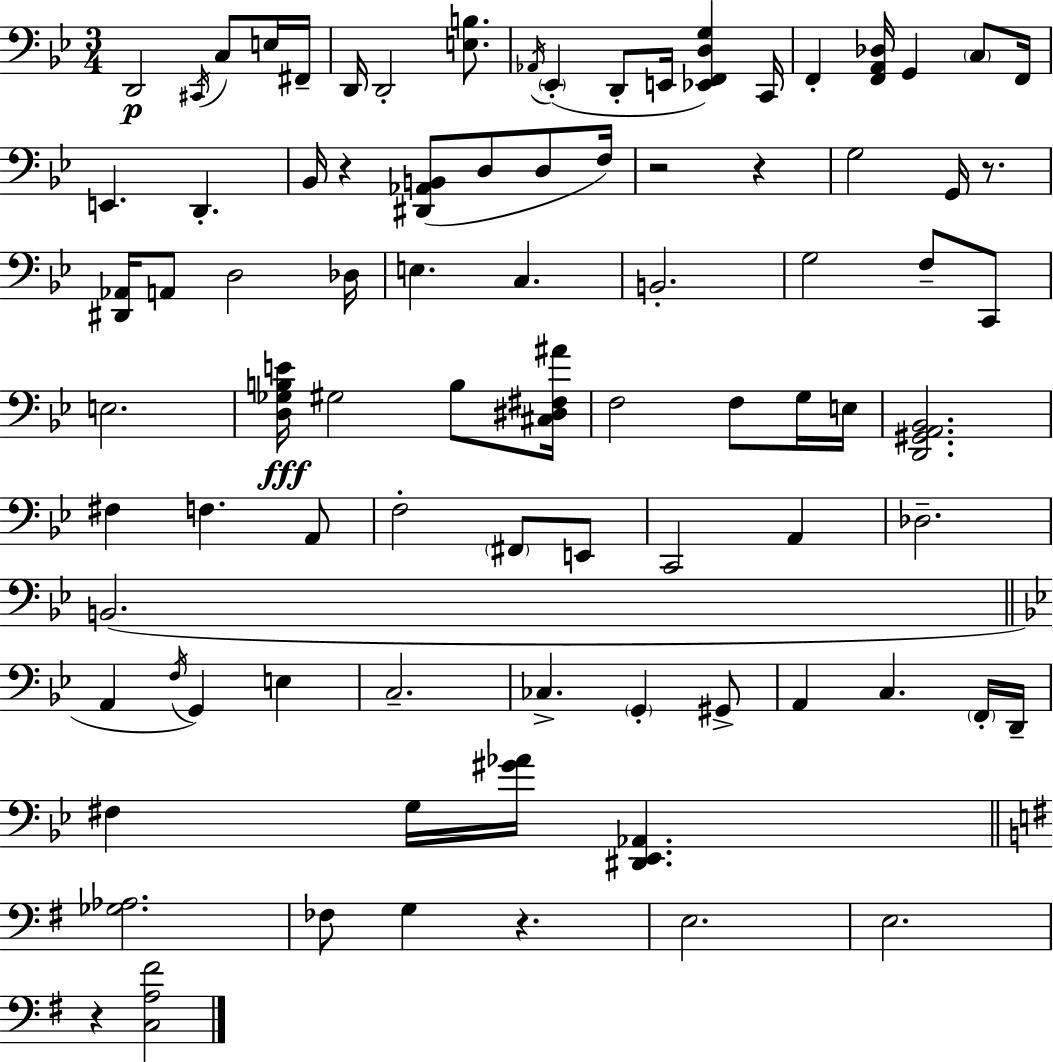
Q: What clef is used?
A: bass